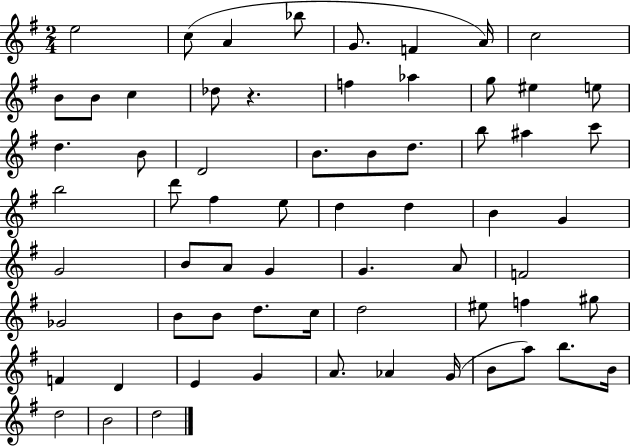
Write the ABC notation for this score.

X:1
T:
M:2/4
L:1/8
K:G
e4 | (c A2 _b | G3/2 =F2 A/2) | c4 |
B B c2 | _d z3 | =f2 _a2 | g ^e2 =e |
d3 B | D4 | B3/2 B d3/2 | b ^a2 c' |
b4 | d' f2 e | d2 d2 | B2 G2 |
G4 | B A G2 | G3 A | =F4 |
_G4 | B B d3/2 c/2 | d4 | ^e =f2 ^g |
=F2 D2 | E2 G2 | A3/2 _A2 (G/2 | B a) b3/2 B/2 |
d4 | B4 | d4 |]